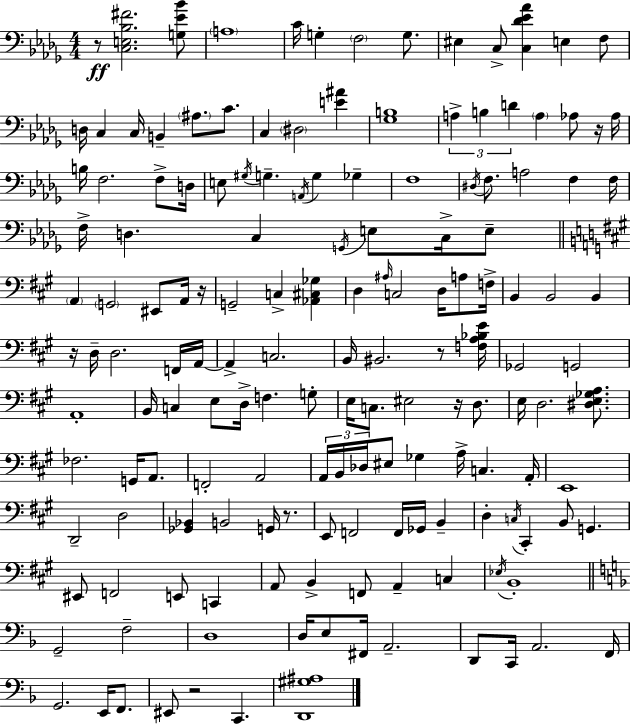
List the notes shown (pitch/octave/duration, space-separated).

R/e [C3,E3,Bb3,F#4]/h. [G3,Eb4,Bb4]/e A3/w C4/s G3/q F3/h G3/e. E#3/q C3/e [C3,Db4,Eb4,Ab4]/q E3/q F3/e D3/s C3/q C3/s B2/q A#3/e. C4/e. C3/q D#3/h [E4,A#4]/q [Gb3,B3]/w 3(A3/q B3/q D4/q) A3/q Ab3/e R/s Ab3/s B3/s F3/h. F3/e D3/s E3/e {G#3/s} G3/q. {A2/s} G3/q Gb3/q F3/w {D#3/s} F3/e. A3/h F3/q F3/s F3/s D3/q. C3/q {G2/s} E3/e C3/s E3/e A2/q G2/h E#2/e A2/s R/s G2/h C3/q [Ab2,C#3,Gb3]/q D3/q {A#3/s} C3/h D3/s A3/e F3/s B2/q B2/h B2/q R/s D3/s D3/h. F2/s A2/s A2/q C3/h. B2/s B#2/h. R/e [F3,A3,Bb3,E4]/s Gb2/h G2/h A2/w B2/s C3/q E3/e D3/s F3/q. G3/e E3/s C3/e. E#3/h R/s D3/e. E3/s D3/h. [D#3,E3,Gb3,A3]/e. Fb3/h. G2/s A2/e. F2/h A2/h 3(A2/s B2/s Db3/s) E#3/e Gb3/q A3/s C3/q. A2/s E2/w D2/h D3/h [Gb2,Bb2]/q B2/h G2/s R/e. E2/e F2/h F2/s Gb2/s B2/q D3/q {C3/s} C#2/q B2/e G2/q. E#2/e F2/h E2/e C2/q A2/e B2/q F2/e A2/q C3/q {Eb3/s} B2/w G2/h F3/h D3/w D3/s E3/e F#2/s A2/h. D2/e C2/s A2/h. F2/s G2/h. E2/s F2/e. E#2/e R/h C2/q. [D2,G#3,A#3]/w